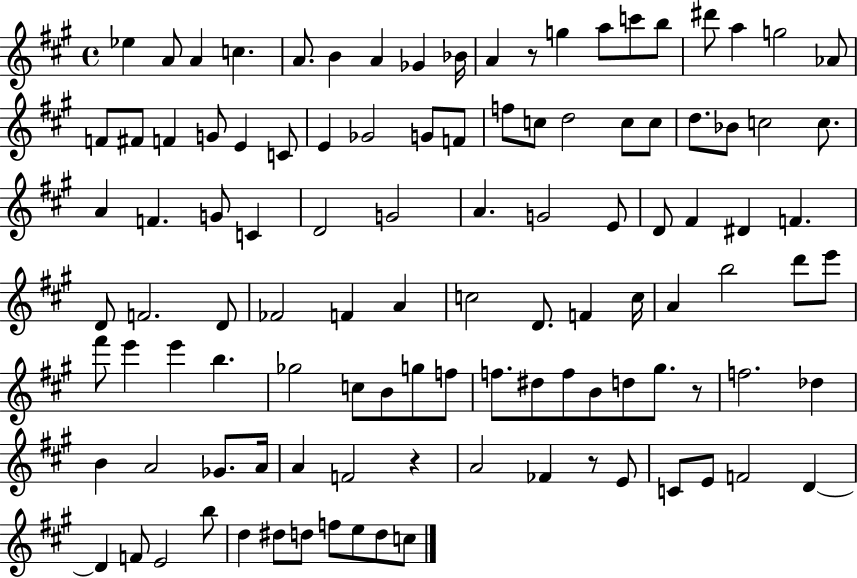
X:1
T:
M:C
L:1/8
K:A
_e2 A A2 =c3 | A3/2 B2 A2 _G2 _B/2 | A2 z =g2 a =c' b | ^d' a2 =g4 _A |
=F ^F =F2 =G E2 =C | E2 _G4 =G =F | =f =c d4 =c =c | d3/2 _B =c4 =c3/2 |
A2 =F3 =G =C2 | D4 =G4 | A3 =G4 E | D F2 ^D2 =F3 |
D =F6 D | _F4 =F2 A2 | =c4 D3/2 =F2 =c/2 | A2 b4 d' e' |
f' e'2 e'2 b3 | _g4 =c B =g =f | =f3/2 ^d =f B =d g3/2 z | =f6 _d2 |
B2 A4 _G3/2 A/2 | A2 =F4 z2 | A4 _F2 z E | =C E =F4 D2- |
D2 =F E4 b | d2 ^d =d =f e =d =c |]